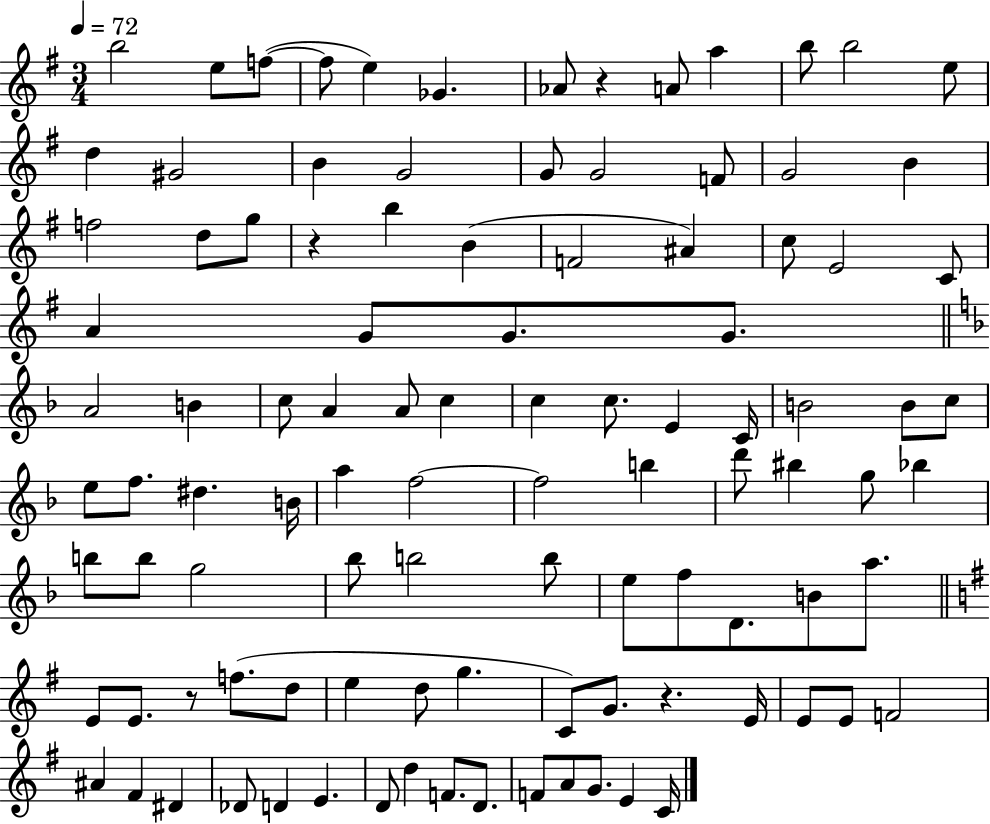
{
  \clef treble
  \numericTimeSignature
  \time 3/4
  \key g \major
  \tempo 4 = 72
  b''2 e''8 f''8~( | f''8 e''4) ges'4. | aes'8 r4 a'8 a''4 | b''8 b''2 e''8 | \break d''4 gis'2 | b'4 g'2 | g'8 g'2 f'8 | g'2 b'4 | \break f''2 d''8 g''8 | r4 b''4 b'4( | f'2 ais'4) | c''8 e'2 c'8 | \break a'4 g'8 g'8. g'8. | \bar "||" \break \key d \minor a'2 b'4 | c''8 a'4 a'8 c''4 | c''4 c''8. e'4 c'16 | b'2 b'8 c''8 | \break e''8 f''8. dis''4. b'16 | a''4 f''2~ | f''2 b''4 | d'''8 bis''4 g''8 bes''4 | \break b''8 b''8 g''2 | bes''8 b''2 b''8 | e''8 f''8 d'8. b'8 a''8. | \bar "||" \break \key g \major e'8 e'8. r8 f''8.( d''8 | e''4 d''8 g''4. | c'8) g'8. r4. e'16 | e'8 e'8 f'2 | \break ais'4 fis'4 dis'4 | des'8 d'4 e'4. | d'8 d''4 f'8. d'8. | f'8 a'8 g'8. e'4 c'16 | \break \bar "|."
}